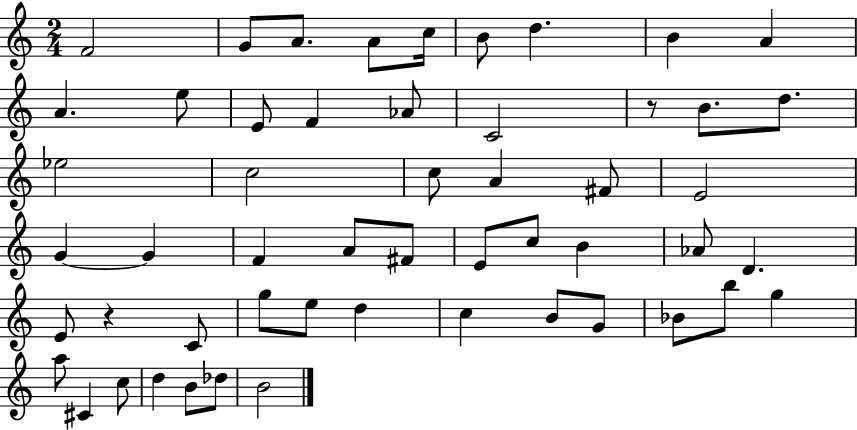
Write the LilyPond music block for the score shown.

{
  \clef treble
  \numericTimeSignature
  \time 2/4
  \key c \major
  f'2 | g'8 a'8. a'8 c''16 | b'8 d''4. | b'4 a'4 | \break a'4. e''8 | e'8 f'4 aes'8 | c'2 | r8 b'8. d''8. | \break ees''2 | c''2 | c''8 a'4 fis'8 | e'2 | \break g'4~ g'4 | f'4 a'8 fis'8 | e'8 c''8 b'4 | aes'8 d'4. | \break e'8 r4 c'8 | g''8 e''8 d''4 | c''4 b'8 g'8 | bes'8 b''8 g''4 | \break a''8 cis'4 c''8 | d''4 b'8 des''8 | b'2 | \bar "|."
}